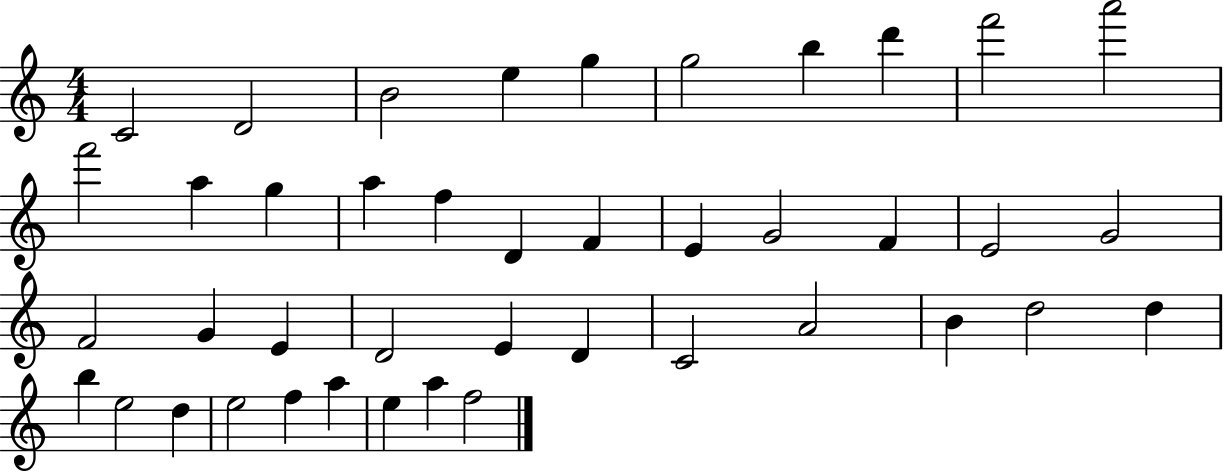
{
  \clef treble
  \numericTimeSignature
  \time 4/4
  \key c \major
  c'2 d'2 | b'2 e''4 g''4 | g''2 b''4 d'''4 | f'''2 a'''2 | \break f'''2 a''4 g''4 | a''4 f''4 d'4 f'4 | e'4 g'2 f'4 | e'2 g'2 | \break f'2 g'4 e'4 | d'2 e'4 d'4 | c'2 a'2 | b'4 d''2 d''4 | \break b''4 e''2 d''4 | e''2 f''4 a''4 | e''4 a''4 f''2 | \bar "|."
}